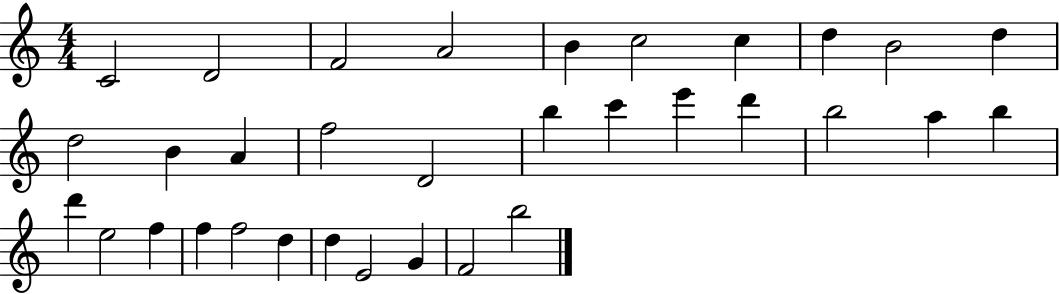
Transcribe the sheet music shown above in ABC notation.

X:1
T:
M:4/4
L:1/8
K:C
C4 D4 | F4 A4 | B2 c4 c2 | d2 B4 d2 |
d4 B2 A2 | f4 D4 | b2 c'2 e'2 d'2 | b4 a2 b2 |
d'2 e4 f2 | f2 f4 d2 | d2 E4 G2 | F4 b4 |]